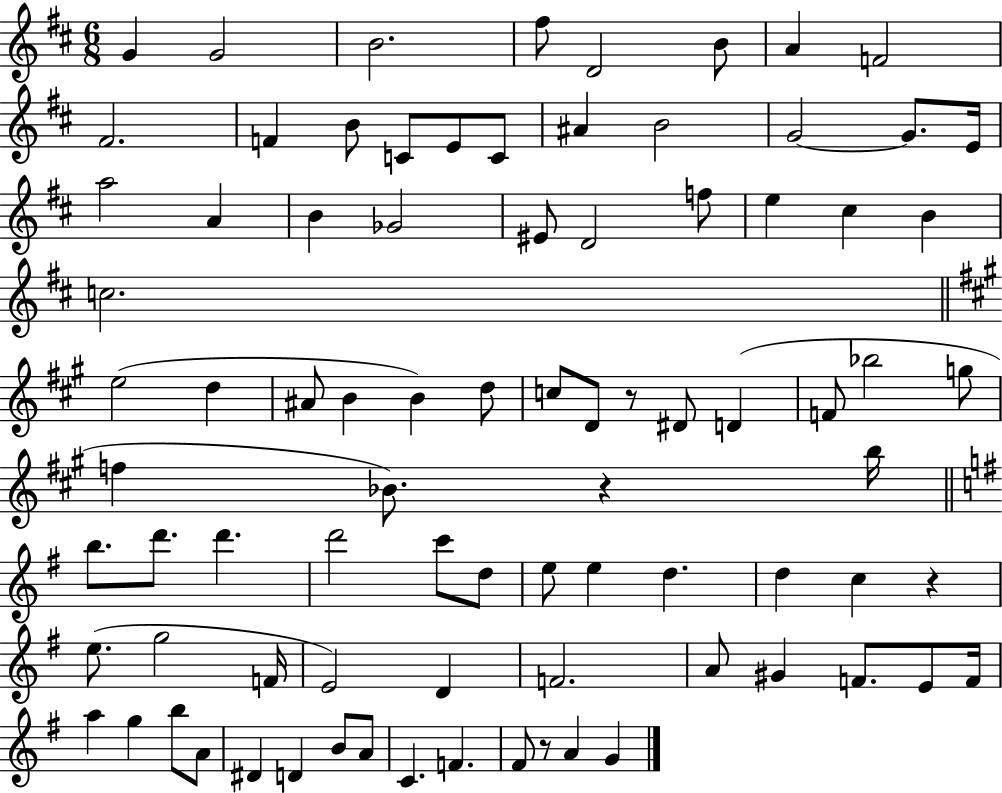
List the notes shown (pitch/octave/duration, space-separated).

G4/q G4/h B4/h. F#5/e D4/h B4/e A4/q F4/h F#4/h. F4/q B4/e C4/e E4/e C4/e A#4/q B4/h G4/h G4/e. E4/s A5/h A4/q B4/q Gb4/h E#4/e D4/h F5/e E5/q C#5/q B4/q C5/h. E5/h D5/q A#4/e B4/q B4/q D5/e C5/e D4/e R/e D#4/e D4/q F4/e Bb5/h G5/e F5/q Bb4/e. R/q B5/s B5/e. D6/e. D6/q. D6/h C6/e D5/e E5/e E5/q D5/q. D5/q C5/q R/q E5/e. G5/h F4/s E4/h D4/q F4/h. A4/e G#4/q F4/e. E4/e F4/s A5/q G5/q B5/e A4/e D#4/q D4/q B4/e A4/e C4/q. F4/q. F#4/e R/e A4/q G4/q